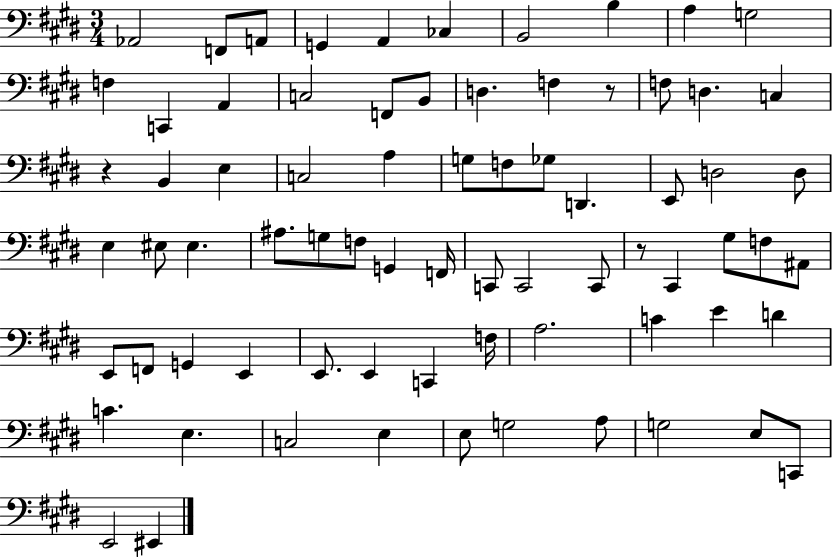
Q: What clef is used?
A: bass